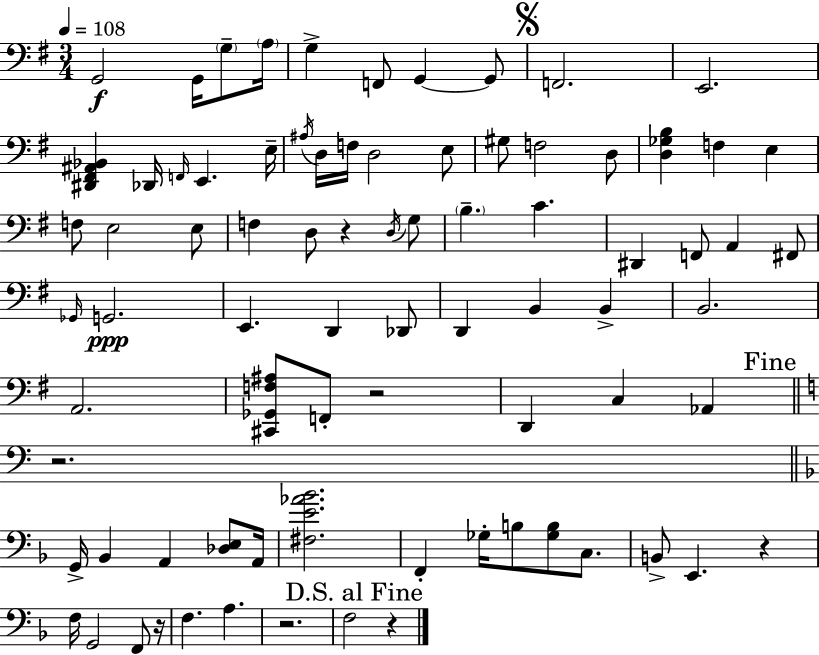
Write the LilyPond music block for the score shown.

{
  \clef bass
  \numericTimeSignature
  \time 3/4
  \key e \minor
  \tempo 4 = 108
  g,2\f g,16 \parenthesize g8-- \parenthesize a16 | g4-> f,8 g,4~ g,8 | \mark \markup { \musicglyph "scripts.segno" } f,2. | e,2. | \break <dis, fis, ais, bes,>4 des,16 \grace { f,16 } e,4. e16-- | \acciaccatura { ais16 } d16 f16 d2 e8 | gis8 f2 d8 | <d ges b>4 f4 e4 | \break f8 e2 e8 | f4 d8 r4 \acciaccatura { d16 } g8 | \parenthesize b4.-- c'4. | dis,4 f,8 a,4 fis,8 | \break \grace { ges,16 }\ppp g,2. | e,4. d,4 des,8 | d,4 b,4 b,4-> | b,2. | \break a,2. | <cis, ges, f ais>8 f,8-. r2 | d,4 c4 aes,4 | \once \override Score.RehearsalMark.break-visibility = #begin-of-line-invisible \once \override Score.RehearsalMark.self-alignment-X = #RIGHT \mark "Fine" \bar "||" \break \key c \major r2. | \bar "||" \break \key d \minor g,16-> bes,4 a,4 <des e>8 a,16 | <fis e' aes' bes'>2. | f,4-. ges16-. b8 <ges b>8 c8. | b,8-> e,4. r4 | \break f16 g,2 f,8 r16 | f4. a4. | r2. | f2 r4 | \break \once \override Score.RehearsalMark.break-visibility = #begin-of-line-invisible \once \override Score.RehearsalMark.self-alignment-X = #RIGHT \mark "D.S. al Fine" \bar "|."
}